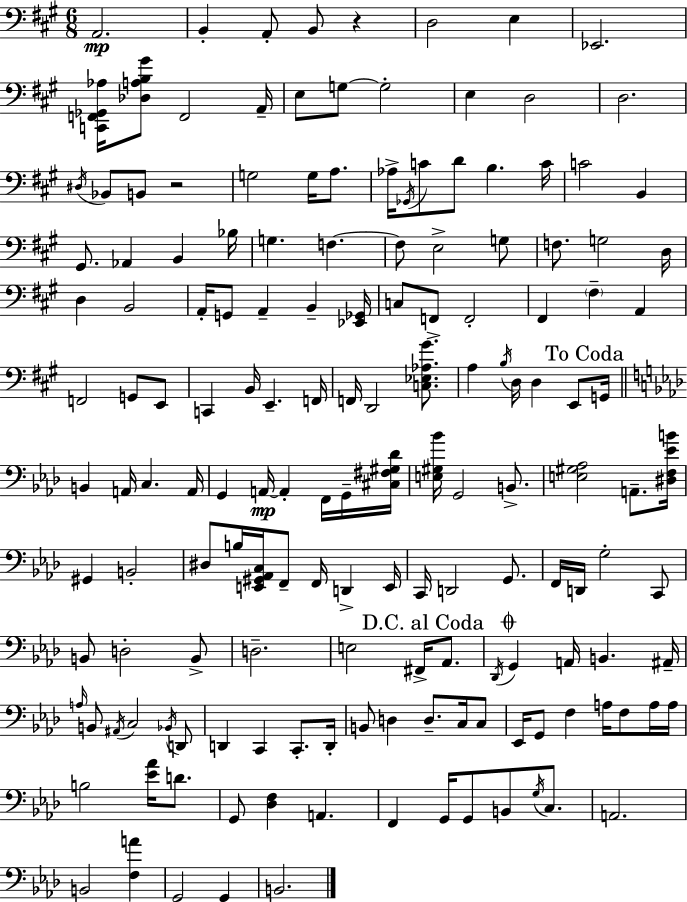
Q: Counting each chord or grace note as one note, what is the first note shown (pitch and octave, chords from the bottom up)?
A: A2